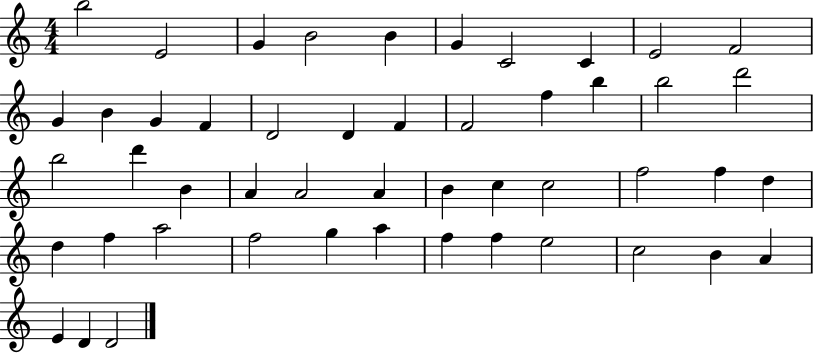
{
  \clef treble
  \numericTimeSignature
  \time 4/4
  \key c \major
  b''2 e'2 | g'4 b'2 b'4 | g'4 c'2 c'4 | e'2 f'2 | \break g'4 b'4 g'4 f'4 | d'2 d'4 f'4 | f'2 f''4 b''4 | b''2 d'''2 | \break b''2 d'''4 b'4 | a'4 a'2 a'4 | b'4 c''4 c''2 | f''2 f''4 d''4 | \break d''4 f''4 a''2 | f''2 g''4 a''4 | f''4 f''4 e''2 | c''2 b'4 a'4 | \break e'4 d'4 d'2 | \bar "|."
}